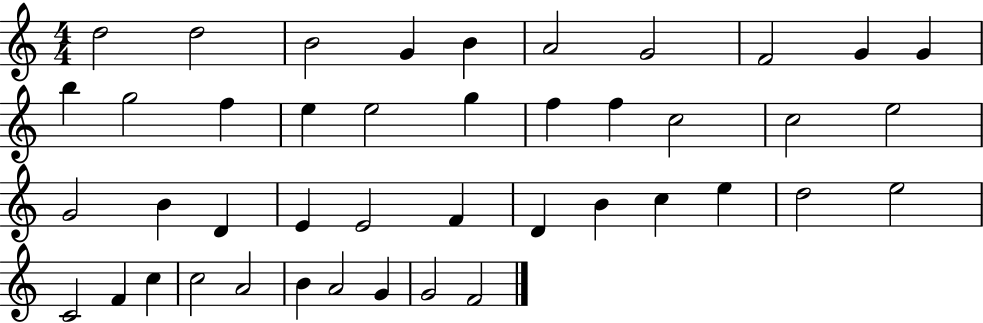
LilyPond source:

{
  \clef treble
  \numericTimeSignature
  \time 4/4
  \key c \major
  d''2 d''2 | b'2 g'4 b'4 | a'2 g'2 | f'2 g'4 g'4 | \break b''4 g''2 f''4 | e''4 e''2 g''4 | f''4 f''4 c''2 | c''2 e''2 | \break g'2 b'4 d'4 | e'4 e'2 f'4 | d'4 b'4 c''4 e''4 | d''2 e''2 | \break c'2 f'4 c''4 | c''2 a'2 | b'4 a'2 g'4 | g'2 f'2 | \break \bar "|."
}